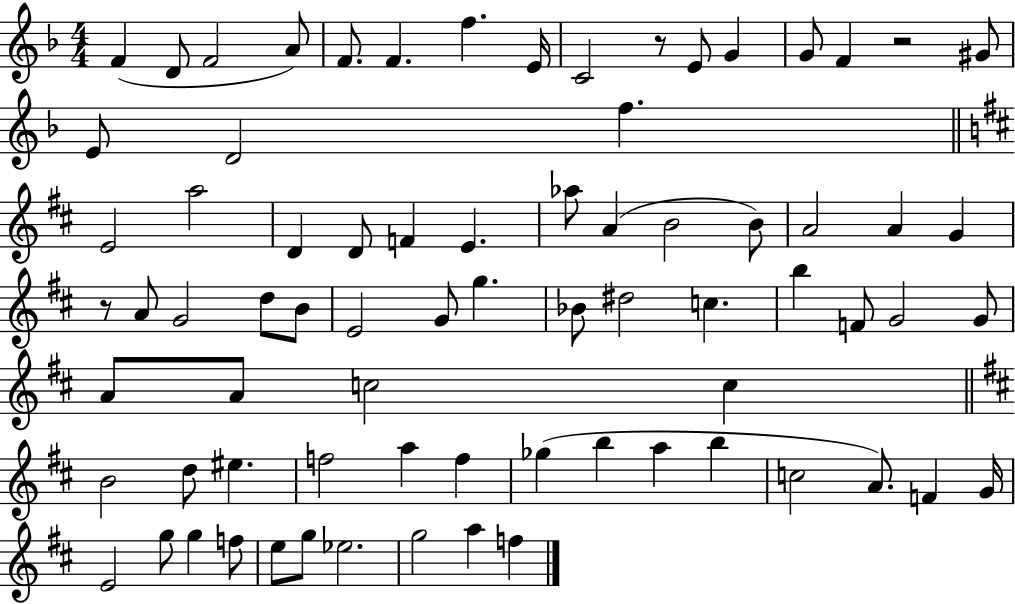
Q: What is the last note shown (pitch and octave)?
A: F5